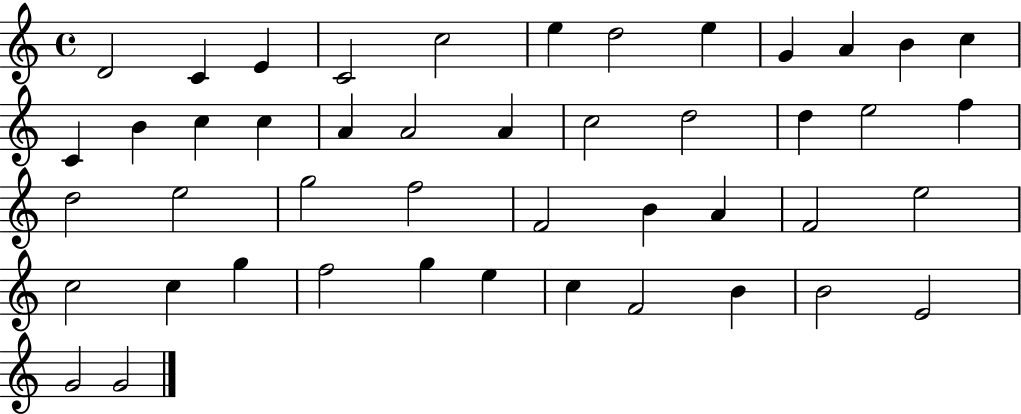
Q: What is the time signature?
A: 4/4